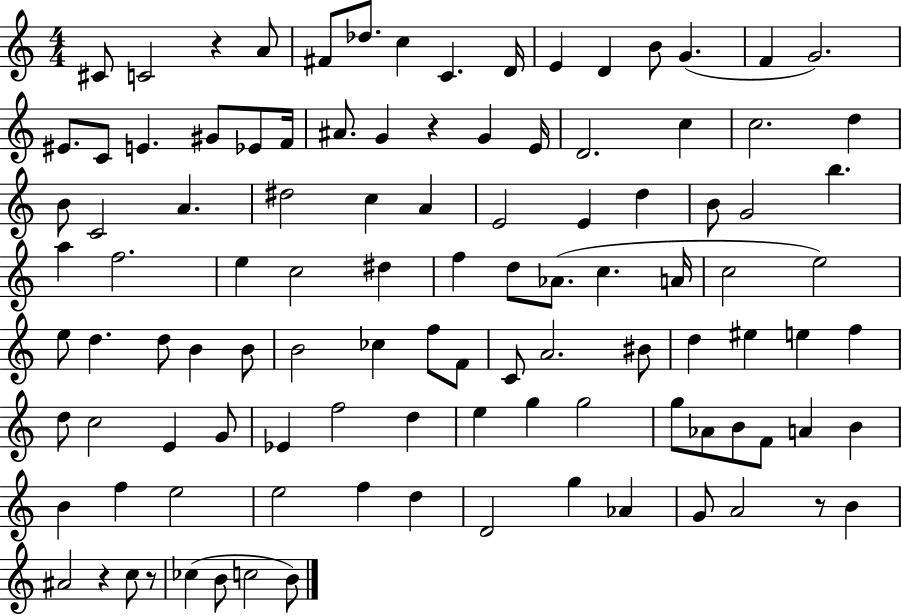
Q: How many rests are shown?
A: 5